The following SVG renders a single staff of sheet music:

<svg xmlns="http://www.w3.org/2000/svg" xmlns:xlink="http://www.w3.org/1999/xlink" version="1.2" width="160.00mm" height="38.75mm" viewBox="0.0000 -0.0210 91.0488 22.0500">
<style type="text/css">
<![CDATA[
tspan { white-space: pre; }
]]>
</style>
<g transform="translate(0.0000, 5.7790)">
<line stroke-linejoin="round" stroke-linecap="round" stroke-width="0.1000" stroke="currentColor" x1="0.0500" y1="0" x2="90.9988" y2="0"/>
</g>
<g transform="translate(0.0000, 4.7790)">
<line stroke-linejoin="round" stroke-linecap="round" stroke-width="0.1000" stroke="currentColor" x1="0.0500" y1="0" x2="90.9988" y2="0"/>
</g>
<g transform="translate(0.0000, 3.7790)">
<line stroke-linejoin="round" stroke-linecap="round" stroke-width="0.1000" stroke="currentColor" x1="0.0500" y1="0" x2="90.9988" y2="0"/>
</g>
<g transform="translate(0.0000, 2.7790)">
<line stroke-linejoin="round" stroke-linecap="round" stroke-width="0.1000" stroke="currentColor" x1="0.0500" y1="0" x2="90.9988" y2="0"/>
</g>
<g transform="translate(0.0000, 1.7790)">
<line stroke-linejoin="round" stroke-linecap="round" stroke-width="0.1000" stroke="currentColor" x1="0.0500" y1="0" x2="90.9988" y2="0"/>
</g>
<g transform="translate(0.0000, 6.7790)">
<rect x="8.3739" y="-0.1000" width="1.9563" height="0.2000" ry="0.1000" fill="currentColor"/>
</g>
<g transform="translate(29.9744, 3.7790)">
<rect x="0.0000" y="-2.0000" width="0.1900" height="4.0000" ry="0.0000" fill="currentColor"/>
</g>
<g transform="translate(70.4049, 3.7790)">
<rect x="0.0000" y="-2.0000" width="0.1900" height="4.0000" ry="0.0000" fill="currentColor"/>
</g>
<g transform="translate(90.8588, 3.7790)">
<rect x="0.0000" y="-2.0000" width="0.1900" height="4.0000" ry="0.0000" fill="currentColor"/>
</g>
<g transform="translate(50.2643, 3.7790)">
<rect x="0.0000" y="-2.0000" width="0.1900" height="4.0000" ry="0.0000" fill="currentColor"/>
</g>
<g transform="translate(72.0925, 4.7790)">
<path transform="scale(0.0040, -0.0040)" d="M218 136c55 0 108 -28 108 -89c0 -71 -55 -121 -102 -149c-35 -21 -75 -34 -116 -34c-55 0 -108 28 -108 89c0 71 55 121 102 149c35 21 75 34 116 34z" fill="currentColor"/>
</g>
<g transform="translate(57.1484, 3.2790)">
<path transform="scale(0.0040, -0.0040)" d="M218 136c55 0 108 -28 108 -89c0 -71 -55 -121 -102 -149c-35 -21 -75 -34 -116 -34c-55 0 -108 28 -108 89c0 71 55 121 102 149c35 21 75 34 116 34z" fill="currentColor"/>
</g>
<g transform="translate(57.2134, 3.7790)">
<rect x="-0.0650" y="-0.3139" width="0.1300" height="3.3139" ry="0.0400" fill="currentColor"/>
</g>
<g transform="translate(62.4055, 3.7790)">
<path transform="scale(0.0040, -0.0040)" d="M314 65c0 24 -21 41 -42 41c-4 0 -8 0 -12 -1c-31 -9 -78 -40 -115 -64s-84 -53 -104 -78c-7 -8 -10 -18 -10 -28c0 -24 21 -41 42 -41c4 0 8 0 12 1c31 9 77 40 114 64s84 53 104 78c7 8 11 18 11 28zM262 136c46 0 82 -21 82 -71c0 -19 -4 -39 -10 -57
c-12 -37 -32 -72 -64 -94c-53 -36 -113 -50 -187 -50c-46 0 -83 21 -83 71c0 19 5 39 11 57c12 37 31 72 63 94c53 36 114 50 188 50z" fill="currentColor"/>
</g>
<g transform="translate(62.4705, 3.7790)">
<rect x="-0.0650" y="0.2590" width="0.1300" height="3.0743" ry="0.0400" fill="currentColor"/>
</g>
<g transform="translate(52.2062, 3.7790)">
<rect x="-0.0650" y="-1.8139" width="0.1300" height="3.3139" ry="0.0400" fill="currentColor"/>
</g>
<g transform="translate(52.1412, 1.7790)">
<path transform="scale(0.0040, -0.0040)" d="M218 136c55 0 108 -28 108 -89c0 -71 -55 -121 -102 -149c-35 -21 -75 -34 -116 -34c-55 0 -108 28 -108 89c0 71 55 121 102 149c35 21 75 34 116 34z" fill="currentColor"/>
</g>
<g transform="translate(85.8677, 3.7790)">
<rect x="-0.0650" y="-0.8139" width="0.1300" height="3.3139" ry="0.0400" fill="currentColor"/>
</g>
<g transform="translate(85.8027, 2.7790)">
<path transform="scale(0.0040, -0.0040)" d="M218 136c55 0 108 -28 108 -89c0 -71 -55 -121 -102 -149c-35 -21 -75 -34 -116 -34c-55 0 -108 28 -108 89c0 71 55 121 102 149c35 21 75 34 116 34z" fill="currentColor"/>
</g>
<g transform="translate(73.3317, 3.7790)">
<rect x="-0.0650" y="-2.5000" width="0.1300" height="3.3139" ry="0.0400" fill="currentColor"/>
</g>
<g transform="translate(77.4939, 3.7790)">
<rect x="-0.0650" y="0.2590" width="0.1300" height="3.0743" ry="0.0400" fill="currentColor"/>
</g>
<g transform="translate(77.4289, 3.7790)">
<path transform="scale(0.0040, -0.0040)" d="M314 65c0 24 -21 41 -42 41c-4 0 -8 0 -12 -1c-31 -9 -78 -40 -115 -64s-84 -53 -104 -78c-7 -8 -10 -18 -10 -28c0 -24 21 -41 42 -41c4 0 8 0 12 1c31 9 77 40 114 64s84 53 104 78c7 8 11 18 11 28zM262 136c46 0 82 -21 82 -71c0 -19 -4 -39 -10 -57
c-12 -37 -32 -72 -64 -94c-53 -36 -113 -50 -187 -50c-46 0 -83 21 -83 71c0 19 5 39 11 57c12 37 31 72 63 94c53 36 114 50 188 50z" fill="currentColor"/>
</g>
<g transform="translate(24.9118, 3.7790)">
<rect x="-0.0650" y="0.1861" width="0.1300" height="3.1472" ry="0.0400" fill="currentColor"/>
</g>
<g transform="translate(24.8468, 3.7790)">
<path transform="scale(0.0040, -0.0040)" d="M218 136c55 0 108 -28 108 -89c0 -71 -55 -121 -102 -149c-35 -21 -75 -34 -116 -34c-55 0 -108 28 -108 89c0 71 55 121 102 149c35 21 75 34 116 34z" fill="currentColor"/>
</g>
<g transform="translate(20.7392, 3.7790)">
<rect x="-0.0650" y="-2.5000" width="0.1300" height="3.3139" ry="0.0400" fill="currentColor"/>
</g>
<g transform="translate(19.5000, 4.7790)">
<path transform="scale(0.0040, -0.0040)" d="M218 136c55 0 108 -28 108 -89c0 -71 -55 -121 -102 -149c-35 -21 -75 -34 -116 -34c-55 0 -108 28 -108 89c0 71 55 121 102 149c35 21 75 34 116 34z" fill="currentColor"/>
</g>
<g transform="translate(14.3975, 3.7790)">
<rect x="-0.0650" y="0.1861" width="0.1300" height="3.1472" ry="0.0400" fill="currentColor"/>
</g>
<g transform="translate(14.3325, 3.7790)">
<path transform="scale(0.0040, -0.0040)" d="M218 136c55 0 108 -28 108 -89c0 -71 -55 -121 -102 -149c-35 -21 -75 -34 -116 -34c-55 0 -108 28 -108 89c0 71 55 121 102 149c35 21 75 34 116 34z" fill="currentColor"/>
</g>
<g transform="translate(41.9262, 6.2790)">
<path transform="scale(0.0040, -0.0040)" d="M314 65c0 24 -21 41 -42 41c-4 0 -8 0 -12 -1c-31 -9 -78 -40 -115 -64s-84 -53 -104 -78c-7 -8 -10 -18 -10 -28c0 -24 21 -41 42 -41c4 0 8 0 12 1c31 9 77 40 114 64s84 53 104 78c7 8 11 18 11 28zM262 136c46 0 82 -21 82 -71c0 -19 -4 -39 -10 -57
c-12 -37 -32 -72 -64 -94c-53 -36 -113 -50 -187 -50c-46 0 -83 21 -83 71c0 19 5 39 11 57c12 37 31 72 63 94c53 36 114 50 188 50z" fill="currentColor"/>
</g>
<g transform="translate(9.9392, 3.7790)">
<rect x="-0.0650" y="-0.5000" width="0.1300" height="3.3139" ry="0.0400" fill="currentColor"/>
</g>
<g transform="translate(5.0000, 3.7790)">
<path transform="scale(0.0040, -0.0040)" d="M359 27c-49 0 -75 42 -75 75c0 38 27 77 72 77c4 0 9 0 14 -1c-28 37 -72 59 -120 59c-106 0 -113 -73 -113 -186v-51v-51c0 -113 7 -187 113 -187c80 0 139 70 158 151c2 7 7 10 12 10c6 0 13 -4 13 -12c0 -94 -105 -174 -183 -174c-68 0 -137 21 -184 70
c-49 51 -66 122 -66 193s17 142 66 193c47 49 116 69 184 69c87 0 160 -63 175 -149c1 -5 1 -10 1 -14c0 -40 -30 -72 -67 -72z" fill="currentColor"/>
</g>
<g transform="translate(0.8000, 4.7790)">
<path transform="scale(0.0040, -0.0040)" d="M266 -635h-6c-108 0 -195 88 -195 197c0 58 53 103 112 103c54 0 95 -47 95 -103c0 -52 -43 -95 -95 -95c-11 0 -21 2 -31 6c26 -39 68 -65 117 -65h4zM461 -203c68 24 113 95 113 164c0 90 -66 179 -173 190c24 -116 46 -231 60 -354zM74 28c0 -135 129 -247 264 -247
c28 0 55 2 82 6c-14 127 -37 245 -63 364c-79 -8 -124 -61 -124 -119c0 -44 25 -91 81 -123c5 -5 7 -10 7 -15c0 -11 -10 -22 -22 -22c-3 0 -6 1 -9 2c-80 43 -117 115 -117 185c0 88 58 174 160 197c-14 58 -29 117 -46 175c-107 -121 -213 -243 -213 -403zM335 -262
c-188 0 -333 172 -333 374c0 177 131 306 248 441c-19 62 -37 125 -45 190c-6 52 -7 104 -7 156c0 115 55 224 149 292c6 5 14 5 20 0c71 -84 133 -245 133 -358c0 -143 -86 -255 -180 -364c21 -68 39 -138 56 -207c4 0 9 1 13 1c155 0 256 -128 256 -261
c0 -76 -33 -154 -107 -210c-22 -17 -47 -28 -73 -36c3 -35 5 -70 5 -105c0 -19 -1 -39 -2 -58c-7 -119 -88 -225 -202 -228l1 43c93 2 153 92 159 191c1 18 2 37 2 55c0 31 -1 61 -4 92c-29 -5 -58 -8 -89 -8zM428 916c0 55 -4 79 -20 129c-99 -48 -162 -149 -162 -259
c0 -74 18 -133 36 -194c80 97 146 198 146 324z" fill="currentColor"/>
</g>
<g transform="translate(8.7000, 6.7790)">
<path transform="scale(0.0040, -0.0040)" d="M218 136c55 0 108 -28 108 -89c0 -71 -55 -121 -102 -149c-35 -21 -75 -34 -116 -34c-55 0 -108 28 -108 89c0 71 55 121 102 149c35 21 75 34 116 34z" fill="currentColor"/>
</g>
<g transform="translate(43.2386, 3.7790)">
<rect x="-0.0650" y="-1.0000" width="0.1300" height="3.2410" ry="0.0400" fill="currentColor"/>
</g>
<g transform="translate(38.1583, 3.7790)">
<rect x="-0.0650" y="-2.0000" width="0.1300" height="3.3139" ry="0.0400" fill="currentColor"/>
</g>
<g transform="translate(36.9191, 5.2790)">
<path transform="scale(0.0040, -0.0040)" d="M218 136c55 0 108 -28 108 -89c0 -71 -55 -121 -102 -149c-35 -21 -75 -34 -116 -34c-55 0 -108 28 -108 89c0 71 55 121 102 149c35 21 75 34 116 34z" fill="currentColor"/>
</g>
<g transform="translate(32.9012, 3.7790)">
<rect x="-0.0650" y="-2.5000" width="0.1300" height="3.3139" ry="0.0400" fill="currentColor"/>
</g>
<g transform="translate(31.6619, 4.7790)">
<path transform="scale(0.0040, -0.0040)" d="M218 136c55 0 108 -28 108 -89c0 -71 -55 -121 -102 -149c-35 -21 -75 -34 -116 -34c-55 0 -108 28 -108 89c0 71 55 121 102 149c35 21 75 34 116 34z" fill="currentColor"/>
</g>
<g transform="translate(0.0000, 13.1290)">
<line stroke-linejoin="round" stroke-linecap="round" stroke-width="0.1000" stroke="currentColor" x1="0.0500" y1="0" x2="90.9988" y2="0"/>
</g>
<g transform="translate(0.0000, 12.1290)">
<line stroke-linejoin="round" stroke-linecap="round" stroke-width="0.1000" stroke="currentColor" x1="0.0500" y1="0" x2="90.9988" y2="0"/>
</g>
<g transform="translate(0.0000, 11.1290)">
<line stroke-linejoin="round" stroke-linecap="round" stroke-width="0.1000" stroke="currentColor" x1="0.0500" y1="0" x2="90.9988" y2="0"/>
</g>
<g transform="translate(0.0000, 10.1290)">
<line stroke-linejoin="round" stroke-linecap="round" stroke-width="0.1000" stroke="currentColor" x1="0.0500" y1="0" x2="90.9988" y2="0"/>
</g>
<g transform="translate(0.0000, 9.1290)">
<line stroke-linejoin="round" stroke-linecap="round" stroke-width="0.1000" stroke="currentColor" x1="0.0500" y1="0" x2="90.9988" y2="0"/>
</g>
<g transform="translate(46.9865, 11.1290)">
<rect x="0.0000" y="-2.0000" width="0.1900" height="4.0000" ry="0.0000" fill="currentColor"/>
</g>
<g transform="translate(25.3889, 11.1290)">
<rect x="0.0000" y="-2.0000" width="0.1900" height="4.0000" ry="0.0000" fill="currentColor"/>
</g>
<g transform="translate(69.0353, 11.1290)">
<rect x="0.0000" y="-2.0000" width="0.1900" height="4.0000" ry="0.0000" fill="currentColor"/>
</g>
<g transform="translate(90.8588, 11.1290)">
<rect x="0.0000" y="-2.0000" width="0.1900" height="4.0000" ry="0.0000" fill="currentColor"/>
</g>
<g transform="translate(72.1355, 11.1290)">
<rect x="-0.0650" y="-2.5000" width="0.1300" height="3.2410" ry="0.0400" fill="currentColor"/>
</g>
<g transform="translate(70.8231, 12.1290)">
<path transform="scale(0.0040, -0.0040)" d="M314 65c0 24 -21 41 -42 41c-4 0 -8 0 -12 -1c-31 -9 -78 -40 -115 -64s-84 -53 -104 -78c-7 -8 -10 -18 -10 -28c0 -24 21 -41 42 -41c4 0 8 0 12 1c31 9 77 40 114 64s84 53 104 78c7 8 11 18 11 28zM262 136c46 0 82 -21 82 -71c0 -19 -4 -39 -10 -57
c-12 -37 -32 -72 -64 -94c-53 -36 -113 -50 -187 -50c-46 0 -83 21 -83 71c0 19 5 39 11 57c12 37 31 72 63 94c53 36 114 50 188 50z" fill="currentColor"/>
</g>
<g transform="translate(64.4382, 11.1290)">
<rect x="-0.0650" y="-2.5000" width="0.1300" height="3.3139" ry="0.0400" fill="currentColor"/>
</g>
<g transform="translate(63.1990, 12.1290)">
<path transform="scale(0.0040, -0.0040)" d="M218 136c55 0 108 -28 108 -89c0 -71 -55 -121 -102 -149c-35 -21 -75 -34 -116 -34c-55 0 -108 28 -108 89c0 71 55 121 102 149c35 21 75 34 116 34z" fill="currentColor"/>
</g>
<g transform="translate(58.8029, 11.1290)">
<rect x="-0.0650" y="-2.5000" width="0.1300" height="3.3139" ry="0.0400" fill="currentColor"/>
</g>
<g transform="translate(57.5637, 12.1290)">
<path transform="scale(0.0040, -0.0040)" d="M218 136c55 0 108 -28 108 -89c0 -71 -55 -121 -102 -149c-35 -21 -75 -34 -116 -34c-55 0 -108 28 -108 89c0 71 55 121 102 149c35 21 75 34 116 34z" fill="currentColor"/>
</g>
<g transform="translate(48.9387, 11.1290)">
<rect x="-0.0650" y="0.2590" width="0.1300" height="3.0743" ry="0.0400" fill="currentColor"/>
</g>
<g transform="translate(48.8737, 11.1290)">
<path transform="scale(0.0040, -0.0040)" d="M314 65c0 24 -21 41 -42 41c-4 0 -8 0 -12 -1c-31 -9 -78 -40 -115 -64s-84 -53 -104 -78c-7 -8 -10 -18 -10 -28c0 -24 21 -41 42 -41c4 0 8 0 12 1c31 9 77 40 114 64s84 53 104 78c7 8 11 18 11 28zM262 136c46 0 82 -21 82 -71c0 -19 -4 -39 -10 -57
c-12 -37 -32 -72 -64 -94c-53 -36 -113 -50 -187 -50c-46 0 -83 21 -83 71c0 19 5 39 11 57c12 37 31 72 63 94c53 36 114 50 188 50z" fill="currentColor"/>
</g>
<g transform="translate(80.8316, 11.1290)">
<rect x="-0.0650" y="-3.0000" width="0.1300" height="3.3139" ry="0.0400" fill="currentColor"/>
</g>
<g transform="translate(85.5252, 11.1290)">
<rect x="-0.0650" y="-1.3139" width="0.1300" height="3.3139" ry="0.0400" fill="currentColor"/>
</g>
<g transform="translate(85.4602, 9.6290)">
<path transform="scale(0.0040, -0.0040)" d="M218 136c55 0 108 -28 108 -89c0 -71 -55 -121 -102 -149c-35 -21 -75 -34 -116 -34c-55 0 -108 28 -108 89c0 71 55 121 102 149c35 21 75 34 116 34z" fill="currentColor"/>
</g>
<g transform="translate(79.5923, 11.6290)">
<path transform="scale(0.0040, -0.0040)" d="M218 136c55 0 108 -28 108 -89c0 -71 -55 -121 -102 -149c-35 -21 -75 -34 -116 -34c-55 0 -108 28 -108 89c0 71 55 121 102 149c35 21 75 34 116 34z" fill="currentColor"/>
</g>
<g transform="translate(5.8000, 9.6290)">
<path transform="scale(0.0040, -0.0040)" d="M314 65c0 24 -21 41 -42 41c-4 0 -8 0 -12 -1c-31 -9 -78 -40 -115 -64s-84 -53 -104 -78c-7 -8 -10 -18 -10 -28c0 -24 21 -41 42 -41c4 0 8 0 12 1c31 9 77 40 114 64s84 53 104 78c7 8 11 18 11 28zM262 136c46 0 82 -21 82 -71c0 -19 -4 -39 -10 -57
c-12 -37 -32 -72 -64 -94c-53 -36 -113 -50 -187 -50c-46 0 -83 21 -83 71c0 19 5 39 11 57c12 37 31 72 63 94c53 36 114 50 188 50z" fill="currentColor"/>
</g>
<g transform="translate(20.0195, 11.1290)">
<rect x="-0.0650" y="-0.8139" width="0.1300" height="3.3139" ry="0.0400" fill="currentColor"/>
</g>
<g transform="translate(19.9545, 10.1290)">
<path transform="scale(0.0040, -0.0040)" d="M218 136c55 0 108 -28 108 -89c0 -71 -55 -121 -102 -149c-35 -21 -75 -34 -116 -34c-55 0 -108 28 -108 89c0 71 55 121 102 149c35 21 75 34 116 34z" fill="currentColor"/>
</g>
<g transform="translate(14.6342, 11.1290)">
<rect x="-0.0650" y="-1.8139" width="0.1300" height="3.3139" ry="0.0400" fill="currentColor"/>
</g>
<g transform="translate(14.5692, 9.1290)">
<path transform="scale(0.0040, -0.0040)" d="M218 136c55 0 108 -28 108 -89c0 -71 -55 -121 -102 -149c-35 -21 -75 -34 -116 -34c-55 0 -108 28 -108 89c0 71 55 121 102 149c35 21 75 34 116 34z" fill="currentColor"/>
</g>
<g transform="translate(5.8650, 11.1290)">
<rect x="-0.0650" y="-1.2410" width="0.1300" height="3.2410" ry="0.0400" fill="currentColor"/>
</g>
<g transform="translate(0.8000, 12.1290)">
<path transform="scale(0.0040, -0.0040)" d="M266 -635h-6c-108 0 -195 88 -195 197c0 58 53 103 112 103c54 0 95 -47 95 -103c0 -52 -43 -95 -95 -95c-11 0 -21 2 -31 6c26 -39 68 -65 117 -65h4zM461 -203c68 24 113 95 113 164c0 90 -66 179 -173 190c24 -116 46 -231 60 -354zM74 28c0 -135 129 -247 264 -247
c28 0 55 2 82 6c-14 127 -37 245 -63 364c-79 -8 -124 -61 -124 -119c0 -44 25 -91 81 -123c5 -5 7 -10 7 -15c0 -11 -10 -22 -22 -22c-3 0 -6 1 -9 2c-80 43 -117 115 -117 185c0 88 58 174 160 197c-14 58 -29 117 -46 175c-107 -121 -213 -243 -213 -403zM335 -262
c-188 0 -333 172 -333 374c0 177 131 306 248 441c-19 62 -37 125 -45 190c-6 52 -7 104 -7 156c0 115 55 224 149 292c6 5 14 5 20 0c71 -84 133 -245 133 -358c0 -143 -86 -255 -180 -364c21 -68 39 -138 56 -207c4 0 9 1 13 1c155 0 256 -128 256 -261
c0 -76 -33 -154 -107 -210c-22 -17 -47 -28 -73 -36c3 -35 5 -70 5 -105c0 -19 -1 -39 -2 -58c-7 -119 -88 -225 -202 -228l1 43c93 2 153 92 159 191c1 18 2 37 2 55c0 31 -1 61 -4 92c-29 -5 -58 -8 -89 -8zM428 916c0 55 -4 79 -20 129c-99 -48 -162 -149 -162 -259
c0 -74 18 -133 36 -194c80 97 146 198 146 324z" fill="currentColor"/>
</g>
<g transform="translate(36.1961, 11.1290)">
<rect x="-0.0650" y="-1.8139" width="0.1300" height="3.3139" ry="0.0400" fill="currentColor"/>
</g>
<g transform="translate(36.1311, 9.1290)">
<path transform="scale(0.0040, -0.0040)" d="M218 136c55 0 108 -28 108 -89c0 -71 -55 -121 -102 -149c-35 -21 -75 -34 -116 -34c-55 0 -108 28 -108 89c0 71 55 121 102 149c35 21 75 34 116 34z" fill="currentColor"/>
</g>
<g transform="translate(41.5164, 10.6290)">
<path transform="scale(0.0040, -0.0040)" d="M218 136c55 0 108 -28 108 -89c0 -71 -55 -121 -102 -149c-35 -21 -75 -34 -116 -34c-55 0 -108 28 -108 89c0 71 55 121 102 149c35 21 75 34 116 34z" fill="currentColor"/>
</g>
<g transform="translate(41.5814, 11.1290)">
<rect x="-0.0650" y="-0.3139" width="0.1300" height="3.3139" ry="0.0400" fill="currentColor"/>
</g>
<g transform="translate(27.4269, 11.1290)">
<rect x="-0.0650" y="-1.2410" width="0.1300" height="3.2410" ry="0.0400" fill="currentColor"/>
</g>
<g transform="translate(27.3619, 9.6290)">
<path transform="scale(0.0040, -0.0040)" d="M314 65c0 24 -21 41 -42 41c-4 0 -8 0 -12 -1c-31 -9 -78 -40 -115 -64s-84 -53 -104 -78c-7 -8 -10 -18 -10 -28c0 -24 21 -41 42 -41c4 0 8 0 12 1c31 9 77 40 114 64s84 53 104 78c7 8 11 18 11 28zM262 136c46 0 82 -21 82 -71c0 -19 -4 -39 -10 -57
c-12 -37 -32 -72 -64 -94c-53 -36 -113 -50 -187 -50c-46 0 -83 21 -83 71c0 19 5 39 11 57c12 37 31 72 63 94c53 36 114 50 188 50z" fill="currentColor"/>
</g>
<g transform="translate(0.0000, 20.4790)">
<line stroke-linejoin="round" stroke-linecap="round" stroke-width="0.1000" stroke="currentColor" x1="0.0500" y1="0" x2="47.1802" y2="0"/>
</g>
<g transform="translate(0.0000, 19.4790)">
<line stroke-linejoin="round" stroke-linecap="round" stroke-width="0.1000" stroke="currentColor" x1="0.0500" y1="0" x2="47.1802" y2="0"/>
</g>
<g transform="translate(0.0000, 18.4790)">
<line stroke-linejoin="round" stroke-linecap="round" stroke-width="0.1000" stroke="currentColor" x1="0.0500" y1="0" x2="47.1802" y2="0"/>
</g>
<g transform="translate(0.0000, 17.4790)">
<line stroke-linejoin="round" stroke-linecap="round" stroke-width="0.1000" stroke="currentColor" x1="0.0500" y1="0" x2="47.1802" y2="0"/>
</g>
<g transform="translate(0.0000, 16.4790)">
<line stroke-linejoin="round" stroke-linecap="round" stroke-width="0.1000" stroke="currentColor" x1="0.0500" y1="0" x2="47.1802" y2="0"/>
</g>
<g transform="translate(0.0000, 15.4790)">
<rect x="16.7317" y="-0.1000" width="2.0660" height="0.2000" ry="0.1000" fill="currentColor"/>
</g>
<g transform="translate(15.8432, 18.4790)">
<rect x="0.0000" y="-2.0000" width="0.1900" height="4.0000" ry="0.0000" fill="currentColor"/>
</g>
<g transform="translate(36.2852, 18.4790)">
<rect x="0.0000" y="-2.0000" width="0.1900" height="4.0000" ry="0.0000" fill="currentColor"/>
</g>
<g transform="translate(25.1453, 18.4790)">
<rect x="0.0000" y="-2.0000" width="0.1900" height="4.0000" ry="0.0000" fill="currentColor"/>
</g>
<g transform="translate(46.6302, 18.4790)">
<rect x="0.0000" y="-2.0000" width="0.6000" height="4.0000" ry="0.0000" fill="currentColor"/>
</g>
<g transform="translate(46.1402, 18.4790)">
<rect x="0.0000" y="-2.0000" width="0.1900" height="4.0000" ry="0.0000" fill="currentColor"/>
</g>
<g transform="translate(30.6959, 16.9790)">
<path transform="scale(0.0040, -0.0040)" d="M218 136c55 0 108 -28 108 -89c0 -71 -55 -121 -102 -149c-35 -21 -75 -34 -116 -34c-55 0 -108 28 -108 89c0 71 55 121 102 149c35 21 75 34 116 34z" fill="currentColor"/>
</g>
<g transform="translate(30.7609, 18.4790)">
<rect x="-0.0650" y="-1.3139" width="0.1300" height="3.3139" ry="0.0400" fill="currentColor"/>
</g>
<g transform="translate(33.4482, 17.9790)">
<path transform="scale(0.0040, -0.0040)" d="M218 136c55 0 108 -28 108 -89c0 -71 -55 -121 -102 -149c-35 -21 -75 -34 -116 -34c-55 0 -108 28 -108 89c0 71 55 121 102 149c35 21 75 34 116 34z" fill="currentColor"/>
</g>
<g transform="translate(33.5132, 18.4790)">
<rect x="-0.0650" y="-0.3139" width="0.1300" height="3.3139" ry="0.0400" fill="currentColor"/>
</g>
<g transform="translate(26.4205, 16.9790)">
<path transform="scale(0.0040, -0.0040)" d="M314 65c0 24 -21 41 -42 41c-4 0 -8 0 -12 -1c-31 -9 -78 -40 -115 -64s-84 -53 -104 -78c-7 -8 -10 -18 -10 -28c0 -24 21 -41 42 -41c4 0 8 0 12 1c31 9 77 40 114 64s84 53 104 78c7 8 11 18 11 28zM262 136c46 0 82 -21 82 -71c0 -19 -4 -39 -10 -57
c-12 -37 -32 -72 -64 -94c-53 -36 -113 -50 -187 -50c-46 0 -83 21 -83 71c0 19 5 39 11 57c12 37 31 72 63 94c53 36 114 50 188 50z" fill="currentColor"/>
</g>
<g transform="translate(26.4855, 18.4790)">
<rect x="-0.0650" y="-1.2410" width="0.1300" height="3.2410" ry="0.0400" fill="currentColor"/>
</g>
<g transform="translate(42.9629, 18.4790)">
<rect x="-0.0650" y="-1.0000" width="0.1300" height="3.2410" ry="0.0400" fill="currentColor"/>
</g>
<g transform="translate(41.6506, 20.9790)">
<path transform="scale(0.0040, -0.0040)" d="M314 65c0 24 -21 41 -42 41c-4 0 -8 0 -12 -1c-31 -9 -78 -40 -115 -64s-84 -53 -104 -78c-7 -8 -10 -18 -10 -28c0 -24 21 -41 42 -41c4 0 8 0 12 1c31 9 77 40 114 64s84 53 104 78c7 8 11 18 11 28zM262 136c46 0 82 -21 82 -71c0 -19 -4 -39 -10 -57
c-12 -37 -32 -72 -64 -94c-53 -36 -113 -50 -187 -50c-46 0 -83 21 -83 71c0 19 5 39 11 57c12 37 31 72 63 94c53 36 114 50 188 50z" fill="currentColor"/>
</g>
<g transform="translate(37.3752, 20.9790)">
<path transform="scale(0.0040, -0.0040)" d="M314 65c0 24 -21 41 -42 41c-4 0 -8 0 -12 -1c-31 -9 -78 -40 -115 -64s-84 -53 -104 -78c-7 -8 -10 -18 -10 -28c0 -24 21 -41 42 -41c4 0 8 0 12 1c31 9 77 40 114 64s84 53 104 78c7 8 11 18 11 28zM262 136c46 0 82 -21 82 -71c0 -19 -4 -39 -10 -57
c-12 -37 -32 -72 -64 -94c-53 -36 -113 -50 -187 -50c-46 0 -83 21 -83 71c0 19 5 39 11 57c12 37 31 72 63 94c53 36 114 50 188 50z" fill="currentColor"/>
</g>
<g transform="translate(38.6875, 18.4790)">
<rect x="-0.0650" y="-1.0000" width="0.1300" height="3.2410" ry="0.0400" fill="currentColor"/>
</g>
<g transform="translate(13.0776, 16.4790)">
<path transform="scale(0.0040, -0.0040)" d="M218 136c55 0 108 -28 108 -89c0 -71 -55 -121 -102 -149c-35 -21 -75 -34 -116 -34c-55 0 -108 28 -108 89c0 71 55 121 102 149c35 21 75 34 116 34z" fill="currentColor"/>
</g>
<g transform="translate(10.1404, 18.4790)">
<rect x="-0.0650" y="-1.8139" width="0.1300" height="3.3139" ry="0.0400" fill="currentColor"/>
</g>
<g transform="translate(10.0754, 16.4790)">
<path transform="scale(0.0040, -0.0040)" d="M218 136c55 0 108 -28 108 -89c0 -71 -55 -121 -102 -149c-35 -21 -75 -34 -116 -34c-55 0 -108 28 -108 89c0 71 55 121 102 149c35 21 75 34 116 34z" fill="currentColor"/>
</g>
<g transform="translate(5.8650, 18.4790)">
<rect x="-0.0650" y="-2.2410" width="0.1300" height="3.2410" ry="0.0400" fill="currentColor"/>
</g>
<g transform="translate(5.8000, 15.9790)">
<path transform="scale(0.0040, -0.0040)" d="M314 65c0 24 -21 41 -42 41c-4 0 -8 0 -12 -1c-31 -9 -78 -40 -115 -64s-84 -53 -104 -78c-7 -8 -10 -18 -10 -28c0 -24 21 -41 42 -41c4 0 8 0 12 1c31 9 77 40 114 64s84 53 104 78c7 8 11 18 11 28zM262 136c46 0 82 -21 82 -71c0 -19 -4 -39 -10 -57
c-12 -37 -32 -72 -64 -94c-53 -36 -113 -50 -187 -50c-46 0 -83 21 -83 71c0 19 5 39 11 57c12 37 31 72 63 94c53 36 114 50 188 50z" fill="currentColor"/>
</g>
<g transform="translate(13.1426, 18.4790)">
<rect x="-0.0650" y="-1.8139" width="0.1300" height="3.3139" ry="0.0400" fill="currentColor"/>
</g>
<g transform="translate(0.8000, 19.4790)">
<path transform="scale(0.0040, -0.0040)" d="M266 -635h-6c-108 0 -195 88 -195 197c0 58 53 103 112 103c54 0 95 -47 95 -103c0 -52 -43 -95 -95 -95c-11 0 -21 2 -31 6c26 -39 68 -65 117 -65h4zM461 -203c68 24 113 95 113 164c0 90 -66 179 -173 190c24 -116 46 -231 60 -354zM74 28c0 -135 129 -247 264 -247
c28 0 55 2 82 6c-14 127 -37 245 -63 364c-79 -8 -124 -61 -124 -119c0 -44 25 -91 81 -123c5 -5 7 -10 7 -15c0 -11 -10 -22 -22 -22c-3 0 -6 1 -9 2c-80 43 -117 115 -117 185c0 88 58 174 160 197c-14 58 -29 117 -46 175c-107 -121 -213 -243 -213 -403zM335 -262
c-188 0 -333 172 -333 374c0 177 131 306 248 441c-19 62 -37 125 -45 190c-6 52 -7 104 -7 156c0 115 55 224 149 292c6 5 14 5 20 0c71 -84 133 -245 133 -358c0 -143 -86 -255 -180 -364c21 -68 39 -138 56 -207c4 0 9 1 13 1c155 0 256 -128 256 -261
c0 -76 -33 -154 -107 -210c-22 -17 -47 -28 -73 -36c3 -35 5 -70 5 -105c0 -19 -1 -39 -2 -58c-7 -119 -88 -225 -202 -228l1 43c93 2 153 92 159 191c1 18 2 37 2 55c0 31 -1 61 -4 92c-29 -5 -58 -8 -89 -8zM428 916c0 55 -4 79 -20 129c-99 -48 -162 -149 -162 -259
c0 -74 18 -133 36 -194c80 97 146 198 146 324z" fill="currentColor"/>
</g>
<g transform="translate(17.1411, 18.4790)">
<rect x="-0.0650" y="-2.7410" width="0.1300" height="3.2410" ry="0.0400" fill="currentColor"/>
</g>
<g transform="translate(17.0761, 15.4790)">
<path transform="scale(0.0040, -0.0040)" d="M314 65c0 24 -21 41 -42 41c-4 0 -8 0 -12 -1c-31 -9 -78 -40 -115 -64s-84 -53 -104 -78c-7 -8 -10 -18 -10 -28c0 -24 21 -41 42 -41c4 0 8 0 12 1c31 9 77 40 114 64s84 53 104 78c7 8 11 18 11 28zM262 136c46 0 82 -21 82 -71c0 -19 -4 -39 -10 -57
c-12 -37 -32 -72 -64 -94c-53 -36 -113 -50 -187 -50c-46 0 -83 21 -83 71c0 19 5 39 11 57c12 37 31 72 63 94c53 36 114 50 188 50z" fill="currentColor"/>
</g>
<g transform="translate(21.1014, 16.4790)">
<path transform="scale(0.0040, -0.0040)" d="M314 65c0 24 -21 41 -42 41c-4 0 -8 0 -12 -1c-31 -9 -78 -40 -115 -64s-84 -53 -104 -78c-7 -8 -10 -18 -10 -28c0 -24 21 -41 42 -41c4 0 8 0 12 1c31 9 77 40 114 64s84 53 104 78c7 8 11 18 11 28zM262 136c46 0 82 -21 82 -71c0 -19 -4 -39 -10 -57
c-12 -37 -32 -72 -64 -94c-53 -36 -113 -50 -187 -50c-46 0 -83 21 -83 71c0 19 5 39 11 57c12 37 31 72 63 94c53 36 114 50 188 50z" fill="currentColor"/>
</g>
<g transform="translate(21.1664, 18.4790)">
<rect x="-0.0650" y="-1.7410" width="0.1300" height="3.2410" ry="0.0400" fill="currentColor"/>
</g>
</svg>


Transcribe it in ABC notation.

X:1
T:
M:C
L:1/8
K:C
C2 B2 G2 B2 | G2 F2 D4 | f2 c2 B4 | G2 B4 d2 |
e4 f2 d2 | e4 f2 c2 | B4 G2 G2 | G4 A2 e2 |
g4 f2 f2 | a4 f4 | e4 e2 c2 | D4 D4 |]